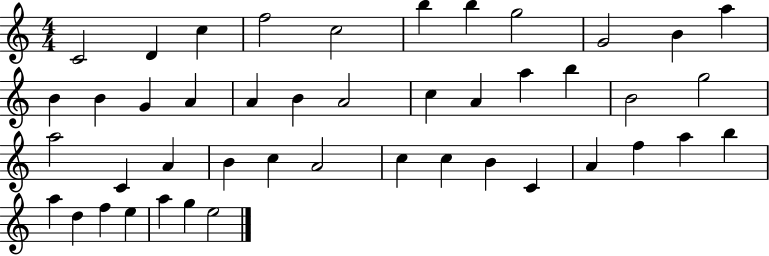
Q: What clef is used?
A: treble